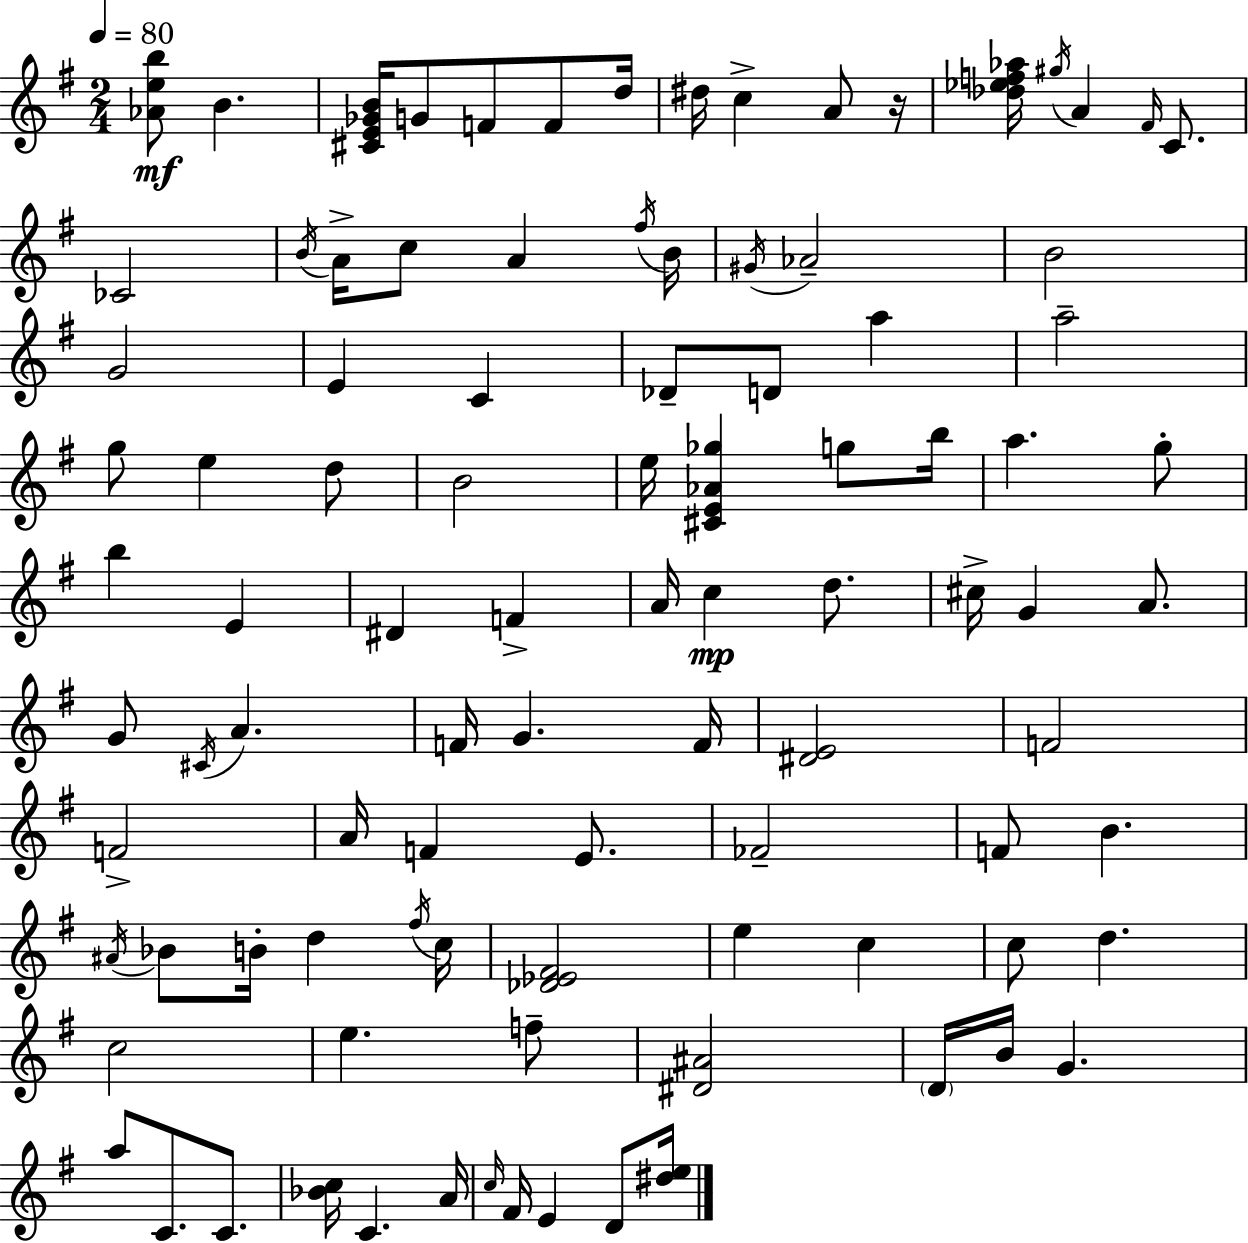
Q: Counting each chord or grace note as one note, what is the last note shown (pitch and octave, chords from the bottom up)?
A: [D#5,E5]